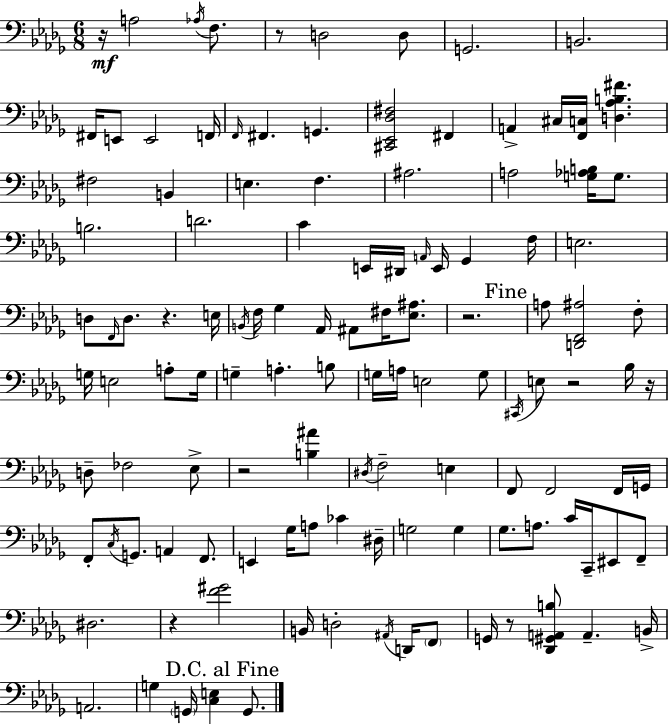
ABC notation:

X:1
T:
M:6/8
L:1/8
K:Bbm clef=bass
!mf!z/2 =A,4 {/_A,/2} F,3/2 | z =D,4 =D, | =G,,6 | =B,,6 |
^F,,/2 =E,, =E,,4 =F,,/2 | {F,,/2} ^F,,3 =G,,3 | [^C,,E,,D,^F,]4 ^F,,2 | !accent!=A,,2 ^C,/2 [F,,=C,]/2 [=D,_A,=B,^F]3 |
^F,4 =B,,2 | =E,3 F,3 | ^A,6 | =A,4 [=G,_A,=B,]/2 =G,3/2 |
=B,6 | =D6 | C2 =E,,/2 ^D,,/2 {=A,,/2} =E,,/2 G,,2 F,/2 | =E,6 |
=D, {F,,/2} =D,3/2 z3 =E,/2 | {/=B,,/2} F,/2 G,2 A,,/2 ^A,, ^F,/2 [E,^A,]3/2 | z6 "^Fine"| =A, [=D,,F,,^A,]4 .F, |
=G,/2 =E,4 .=A, =G,/2 | !tenuto!=G,2 .=A,3 =B, | =G,/2 =A,/2 =E,4 =G, | {/^C,,/2} =E, z4 B,/2 z/2 |
!tenuto!=D, _F,4 !accent!E, | z4 [=B,^A]2 | {/^D,/2} !tenuto!F,4 =E,2 | F,, F,,4 F,,/2 =G,,/2 |
.F,, {/C,/2} =G,,3/2 =A,,2 F,,3/2 | =E,,2 G,/2 =A, _C2 !tenuto!^D,/2 | =G,4 =G,2 | G,3/2 =A,3/2 C/2 !tenuto!C,,/2 ^E,, !tenuto!F,, |
^D,6 | z2 [F^G]4 | =B,,/2 .=D,4 {/^A,,/2} =D,,/2 F,, | =G,,/2 z [D,,^G,,=A,,=B,] !tenuto!=A,,3 !accent!=B,,/2 |
=A,,6 | =G,2 =G,,/2 [C,=E,]2 =G,,3/2 "^D.C. al Fine"|]